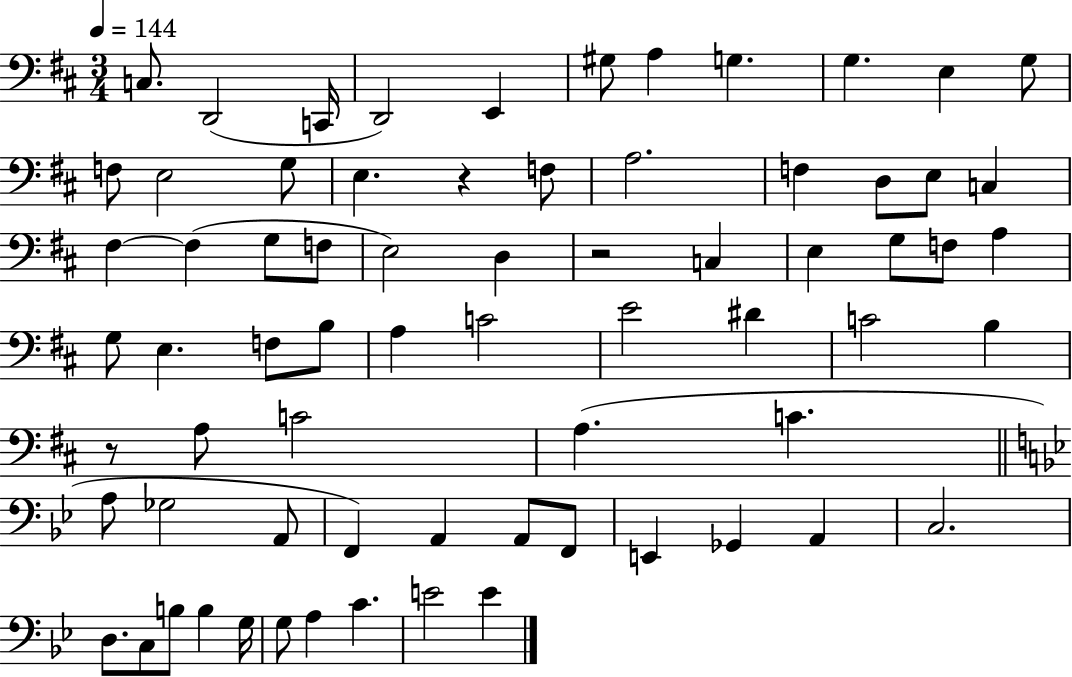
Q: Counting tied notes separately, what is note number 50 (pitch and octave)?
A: F2